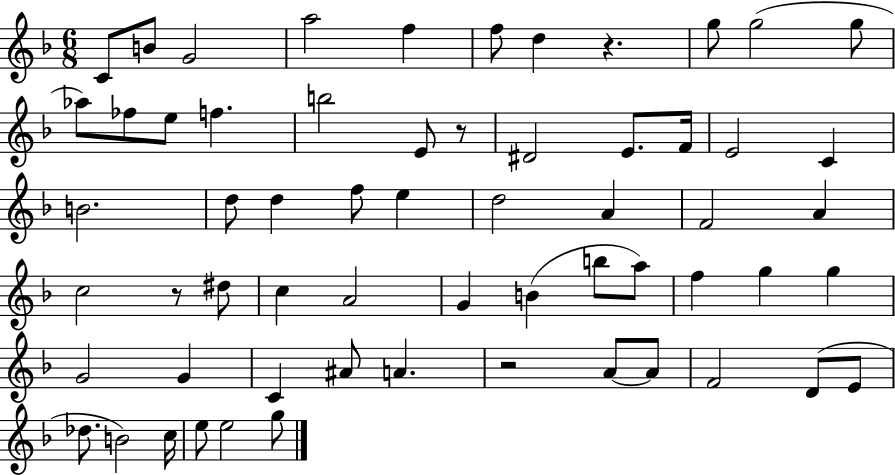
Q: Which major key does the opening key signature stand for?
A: F major